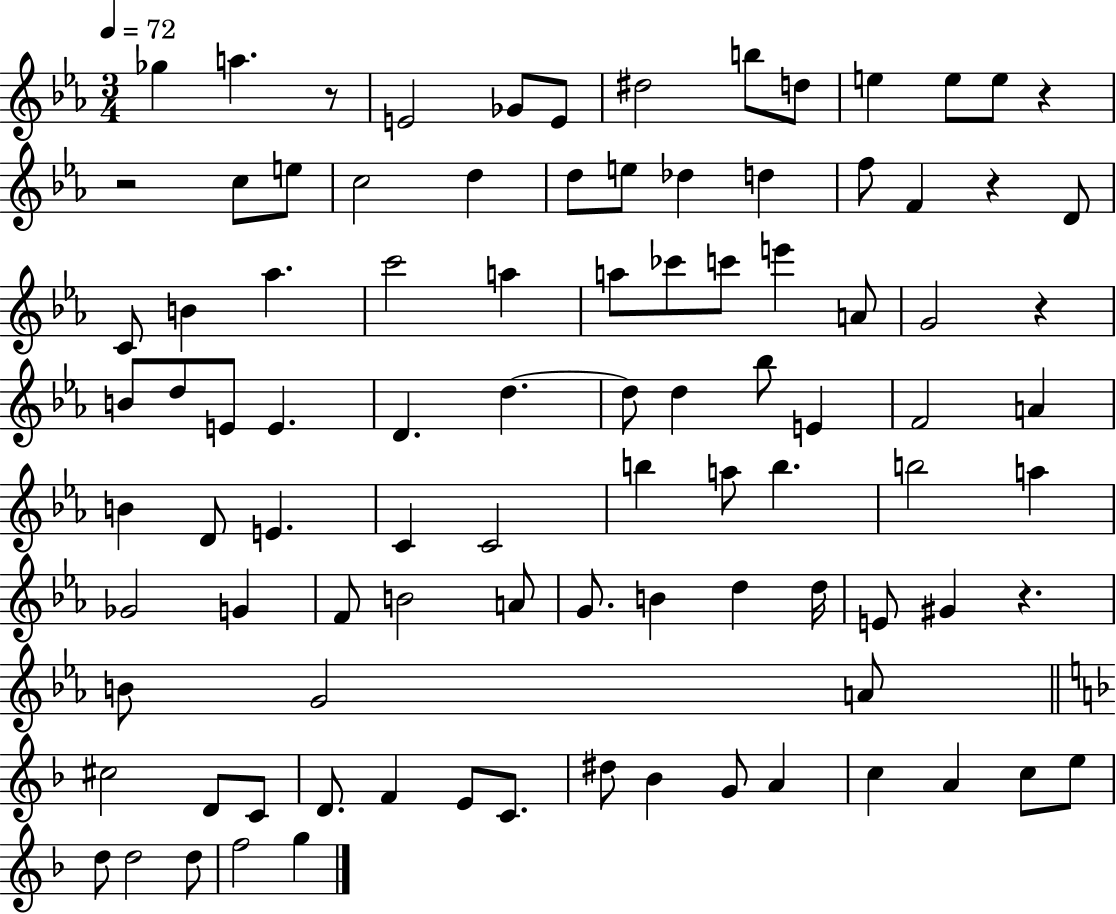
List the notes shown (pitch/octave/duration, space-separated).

Gb5/q A5/q. R/e E4/h Gb4/e E4/e D#5/h B5/e D5/e E5/q E5/e E5/e R/q R/h C5/e E5/e C5/h D5/q D5/e E5/e Db5/q D5/q F5/e F4/q R/q D4/e C4/e B4/q Ab5/q. C6/h A5/q A5/e Cb6/e C6/e E6/q A4/e G4/h R/q B4/e D5/e E4/e E4/q. D4/q. D5/q. D5/e D5/q Bb5/e E4/q F4/h A4/q B4/q D4/e E4/q. C4/q C4/h B5/q A5/e B5/q. B5/h A5/q Gb4/h G4/q F4/e B4/h A4/e G4/e. B4/q D5/q D5/s E4/e G#4/q R/q. B4/e G4/h A4/e C#5/h D4/e C4/e D4/e. F4/q E4/e C4/e. D#5/e Bb4/q G4/e A4/q C5/q A4/q C5/e E5/e D5/e D5/h D5/e F5/h G5/q